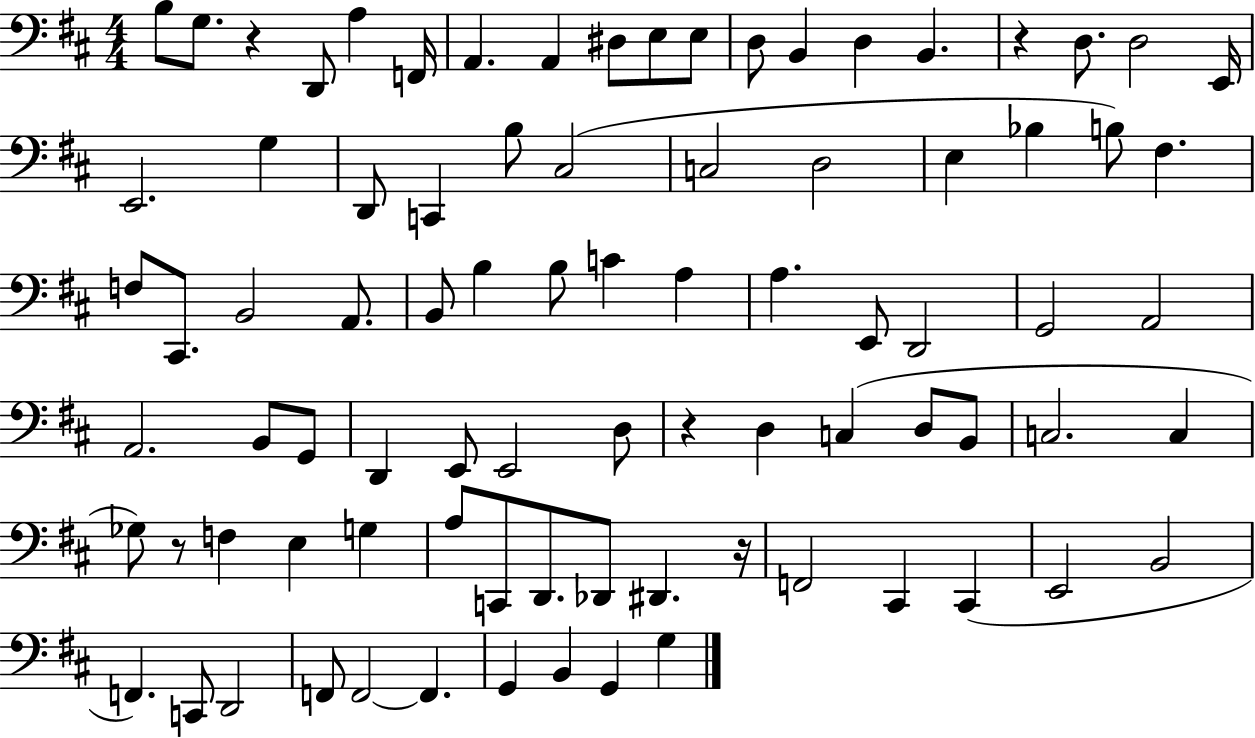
B3/e G3/e. R/q D2/e A3/q F2/s A2/q. A2/q D#3/e E3/e E3/e D3/e B2/q D3/q B2/q. R/q D3/e. D3/h E2/s E2/h. G3/q D2/e C2/q B3/e C#3/h C3/h D3/h E3/q Bb3/q B3/e F#3/q. F3/e C#2/e. B2/h A2/e. B2/e B3/q B3/e C4/q A3/q A3/q. E2/e D2/h G2/h A2/h A2/h. B2/e G2/e D2/q E2/e E2/h D3/e R/q D3/q C3/q D3/e B2/e C3/h. C3/q Gb3/e R/e F3/q E3/q G3/q A3/e C2/e D2/e. Db2/e D#2/q. R/s F2/h C#2/q C#2/q E2/h B2/h F2/q. C2/e D2/h F2/e F2/h F2/q. G2/q B2/q G2/q G3/q